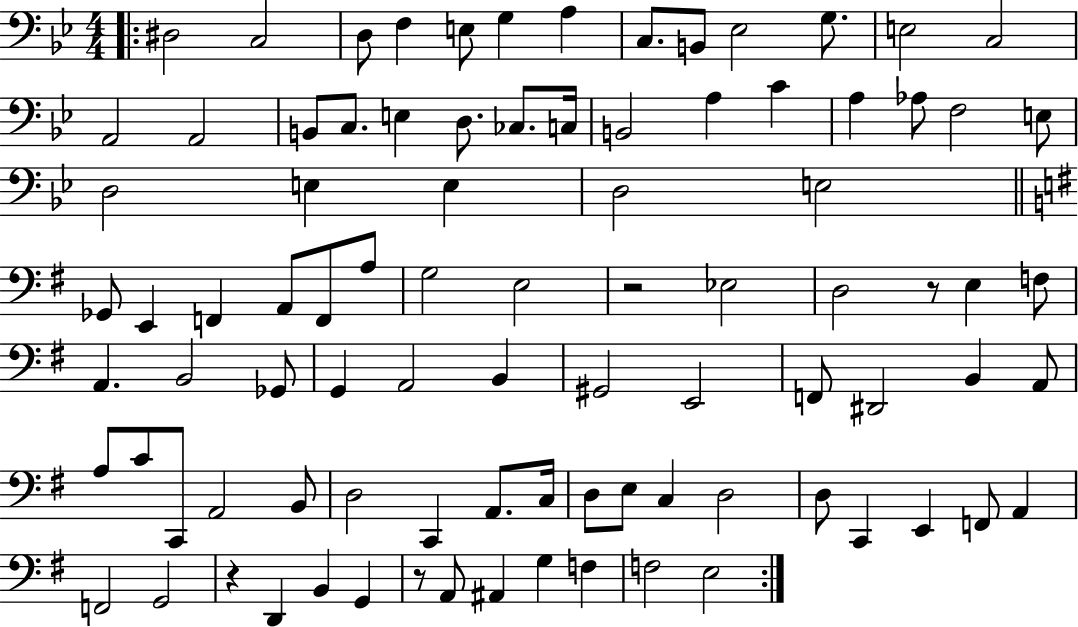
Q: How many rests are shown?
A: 4